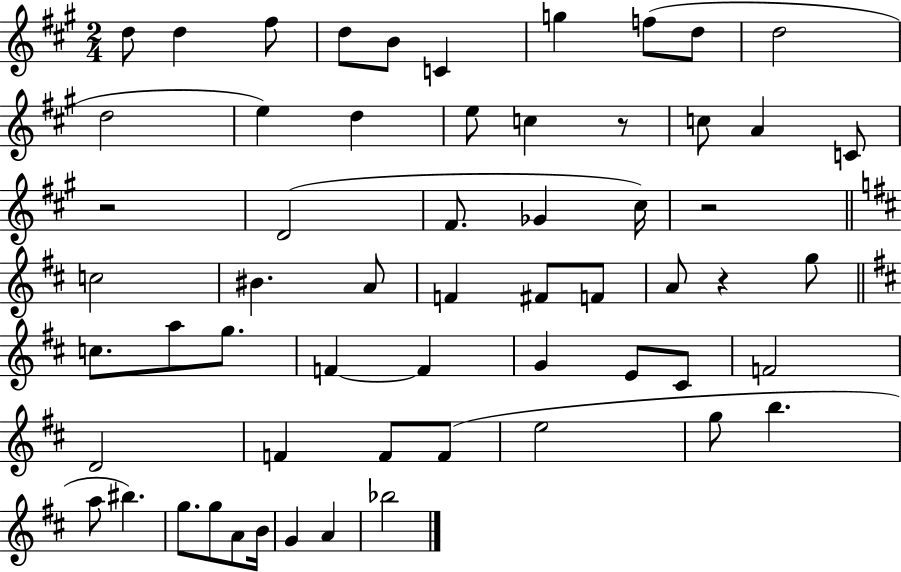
{
  \clef treble
  \numericTimeSignature
  \time 2/4
  \key a \major
  d''8 d''4 fis''8 | d''8 b'8 c'4 | g''4 f''8( d''8 | d''2 | \break d''2 | e''4) d''4 | e''8 c''4 r8 | c''8 a'4 c'8 | \break r2 | d'2( | fis'8. ges'4 cis''16) | r2 | \break \bar "||" \break \key d \major c''2 | bis'4. a'8 | f'4 fis'8 f'8 | a'8 r4 g''8 | \break \bar "||" \break \key b \minor c''8. a''8 g''8. | f'4~ f'4 | g'4 e'8 cis'8 | f'2 | \break d'2 | f'4 f'8 f'8( | e''2 | g''8 b''4. | \break a''8 bis''4.) | g''8. g''8 a'8 b'16 | g'4 a'4 | bes''2 | \break \bar "|."
}